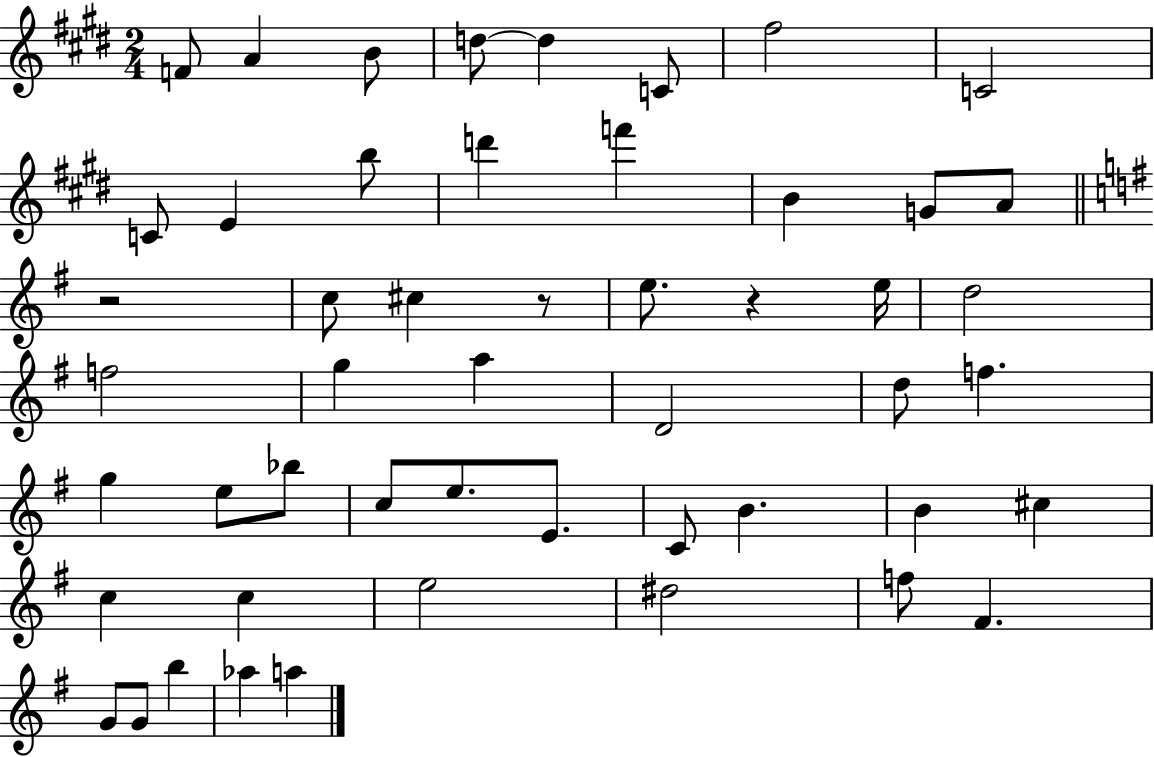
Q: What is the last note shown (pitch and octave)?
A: A5